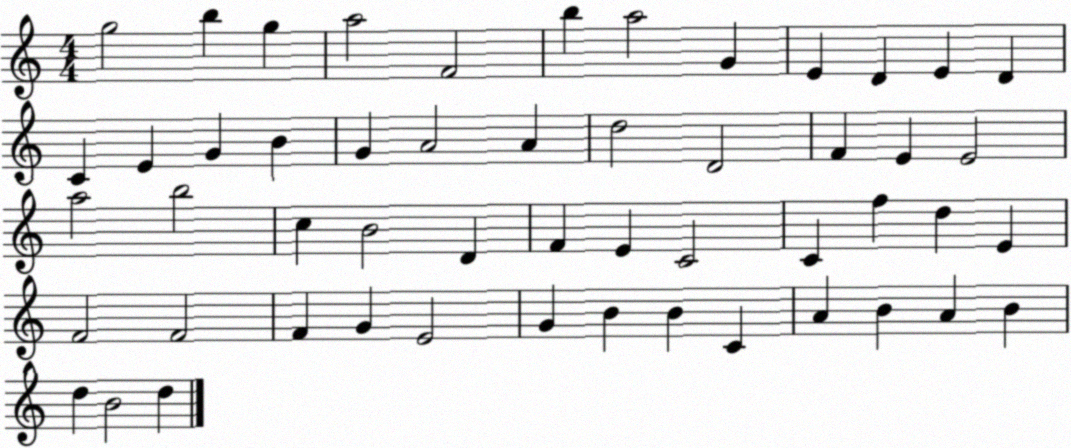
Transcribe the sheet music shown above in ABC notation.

X:1
T:
M:4/4
L:1/8
K:C
g4 b2 g2 | a4 F4 | b2 a4 G2 | E2 D2 E2 D2 |
C2 E2 G2 B2 | G2 A4 A2 | d4 D4 | F2 E2 E4 |
a4 b4 | c2 B4 D2 | F2 E2 C4 | C2 f2 d2 E2 |
F4 F4 | F2 G2 E4 | G2 B2 B2 C2 | A2 B2 A2 B2 |
d2 B4 d2 |]